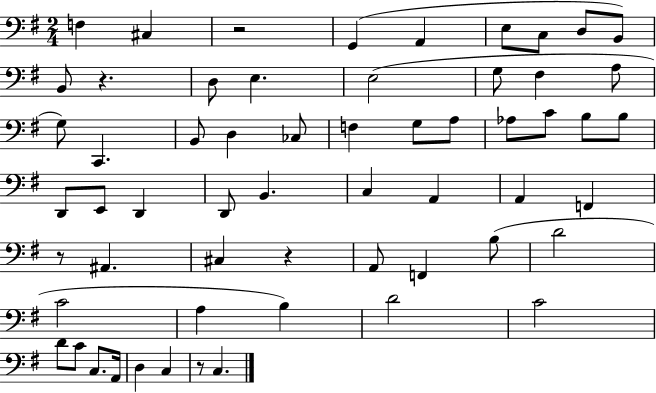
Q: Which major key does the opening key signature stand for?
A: G major